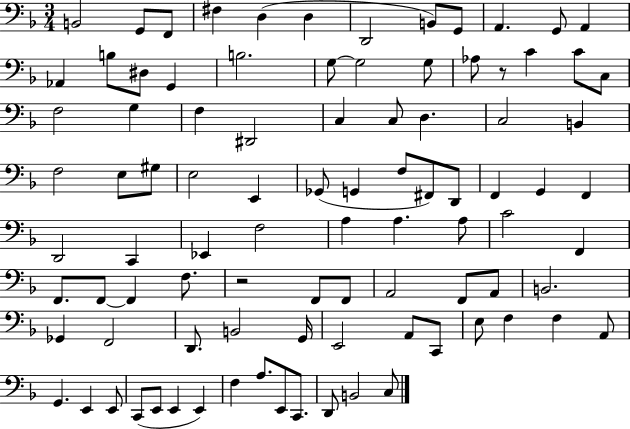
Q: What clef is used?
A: bass